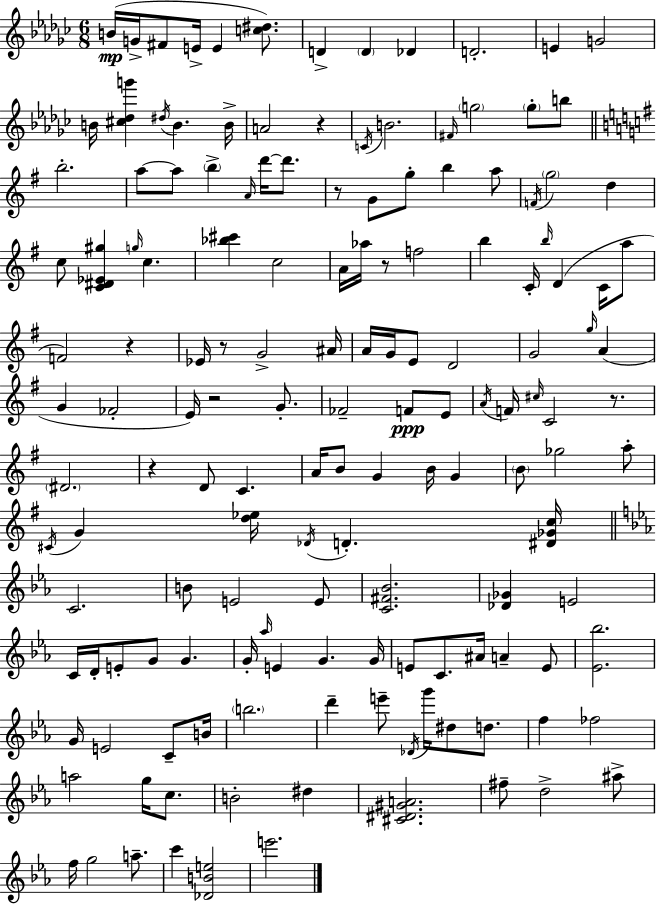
B4/s G4/s F#4/e E4/s E4/q [C5,D#5]/e. D4/q D4/q Db4/q D4/h. E4/q G4/h B4/s [C#5,Db5,G6]/q {D#5/s} B4/q. B4/s A4/h R/q {C4/s} B4/h. {F#4/s} G5/h G5/e B5/e B5/h. A5/e A5/e B5/q {A4/s} D6/s D6/e. R/e G4/e G5/e B5/q A5/e {F4/s} G5/h D5/q C5/e [C4,D#4,Eb4,G#5]/q {G5/s} C5/q. [Bb5,C#6]/q C5/h A4/s Ab5/s R/e F5/h B5/q C4/s {B5/s} D4/q C4/s A5/e F4/h R/q Eb4/s R/e G4/h A#4/s A4/s G4/s E4/e D4/h G4/h {G5/s} A4/q G4/q Fb4/h E4/s R/h G4/e. Fb4/h F4/e E4/e {A4/s} F4/s {C#5/s} C4/h R/e. D#4/h. R/q D4/e C4/q. A4/s B4/e G4/q B4/s G4/q B4/e Gb5/h A5/e {C#4/s} G4/q [D5,Eb5]/s {Db4/s} D4/q. [D#4,Gb4,C5]/s C4/h. B4/e E4/h E4/e [C4,F#4,Bb4]/h. [Db4,Gb4]/q E4/h C4/s D4/s E4/e G4/e G4/q. G4/s {Ab5/s} E4/q G4/q. G4/s E4/e C4/e. A#4/s A4/q E4/e [Eb4,Bb5]/h. G4/s E4/h C4/e B4/s B5/h. D6/q E6/e {Db4/s} G6/s D#5/e D5/e. F5/q Fb5/h A5/h G5/s C5/e. B4/h D#5/q [C#4,D#4,G#4,A4]/h. F#5/e D5/h A#5/e F5/s G5/h A5/e. C6/q [Db4,B4,E5]/h E6/h.